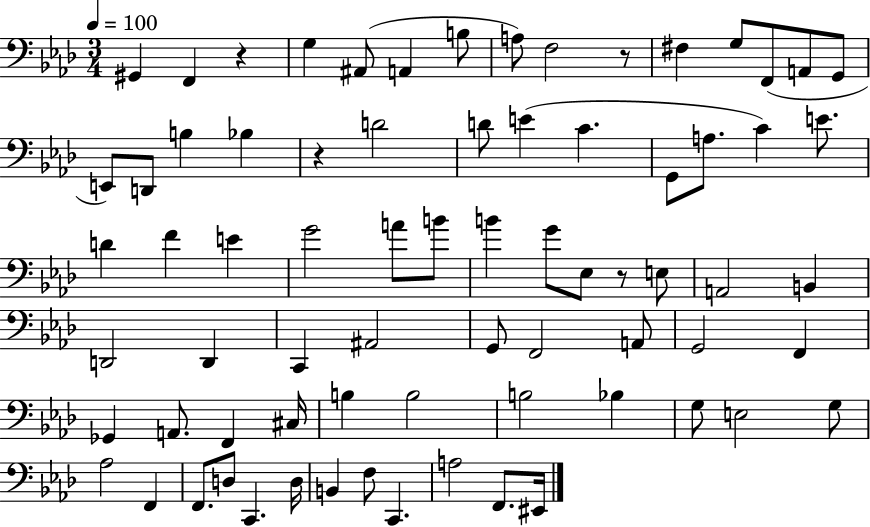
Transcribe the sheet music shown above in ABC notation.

X:1
T:
M:3/4
L:1/8
Q:1/4=100
K:Ab clef=bass
^G,,2 F,,2 z2 | G,2 (^A,, =A,,2 =B, | =A,) F,4 z | ^F,2 G, (=F,, =A,, G,, |
=E,,) =D,, =B,2 _B,2 | z2 =D4 | =D (=E2 C3 | G,, =A,3/2 C2) =E3/2 |
=D2 F2 =E2 | G4 =A =B | =B2 G E, z =E, | =A,,4 =B,,2 |
=D,,4 =D,,2 | C,,2 ^A,,4 | G,, F,,4 =A,, | G,,4 F,,2 |
_G,,2 =A,,3/2 F,,2 ^C,/2 | =B,2 =B,4 | =B,4 _B,2 | G, =E,4 G, |
A,4 F,,2 | F,,3/2 =D, C,,3 =D,/2 | =B,,2 F, C,,3 | =A,4 F,,3/2 ^E,,/2 |]